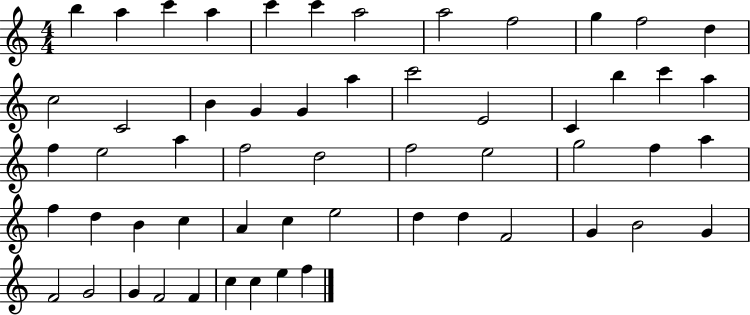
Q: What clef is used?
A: treble